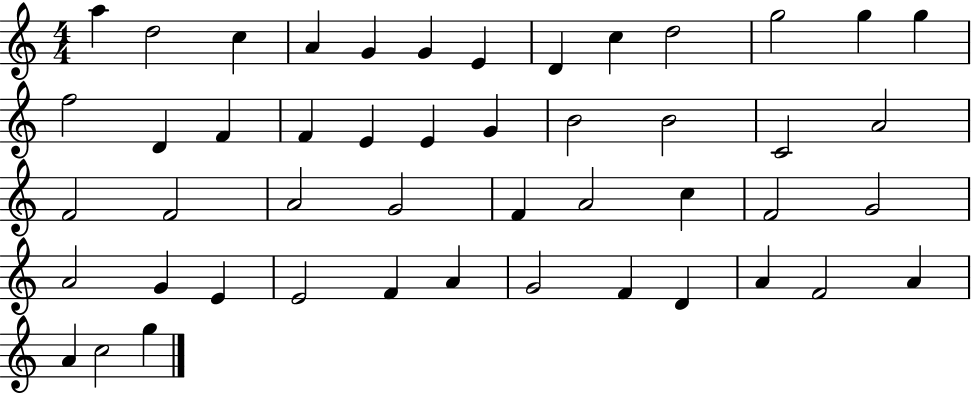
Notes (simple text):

A5/q D5/h C5/q A4/q G4/q G4/q E4/q D4/q C5/q D5/h G5/h G5/q G5/q F5/h D4/q F4/q F4/q E4/q E4/q G4/q B4/h B4/h C4/h A4/h F4/h F4/h A4/h G4/h F4/q A4/h C5/q F4/h G4/h A4/h G4/q E4/q E4/h F4/q A4/q G4/h F4/q D4/q A4/q F4/h A4/q A4/q C5/h G5/q